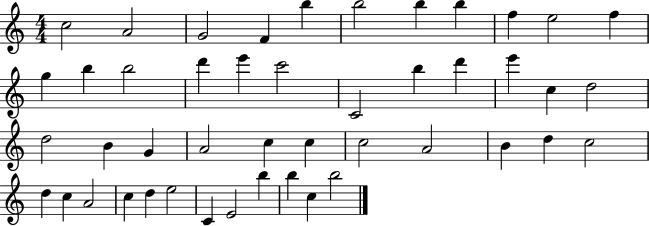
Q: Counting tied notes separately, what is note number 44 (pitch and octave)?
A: B5